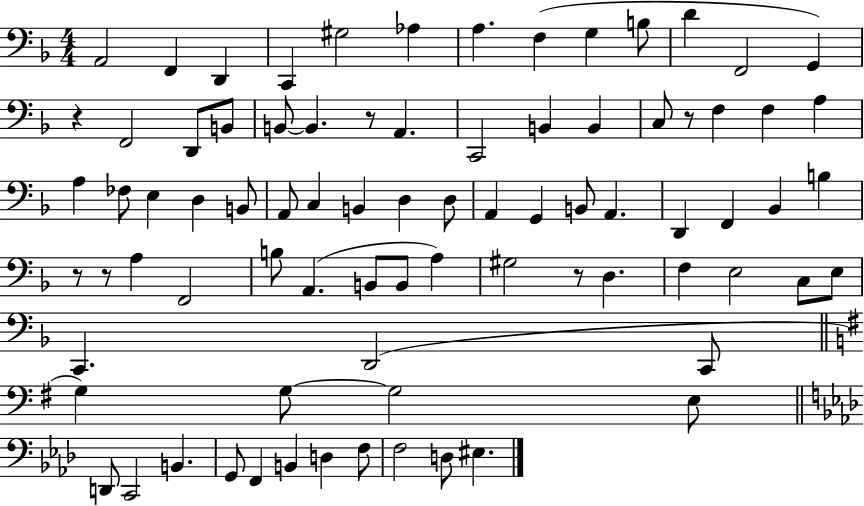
X:1
T:
M:4/4
L:1/8
K:F clef=bass
A,,4 F,,2 D,,2 | C,,2 ^G,4 _A,2 | A,3 (F,2 G,2 =B, | D2 F,,4 G,,2) |
z2 F,,4 D,, =B,, | =B,,- =B,,3 z A,,3 | C,,4 =B,,2 =B,,2 | C, z F,2 F,2 A,2 |
A,2 _F, E,2 D,2 =B,, | A,, C,2 =B,,2 D,2 D, | A,,2 G,,2 =B,, A,,3 | D,,2 F,,2 B,,2 =B,2 |
z z A,2 F,,4 | =B, (A,,3 =B,, =B,, A,2) | ^G,4 z D,3 | F,2 E,4 C, E, |
C,,3 (D,,4 C,, ||
K:Em clef=bass
G,2) G,- G,4 E, ||
K:Ab clef=bass
=D,, C,,4 =B,,3 | G,, F,,2 =B,,2 =D,2 F, | F,4 =D, ^E,3 |]